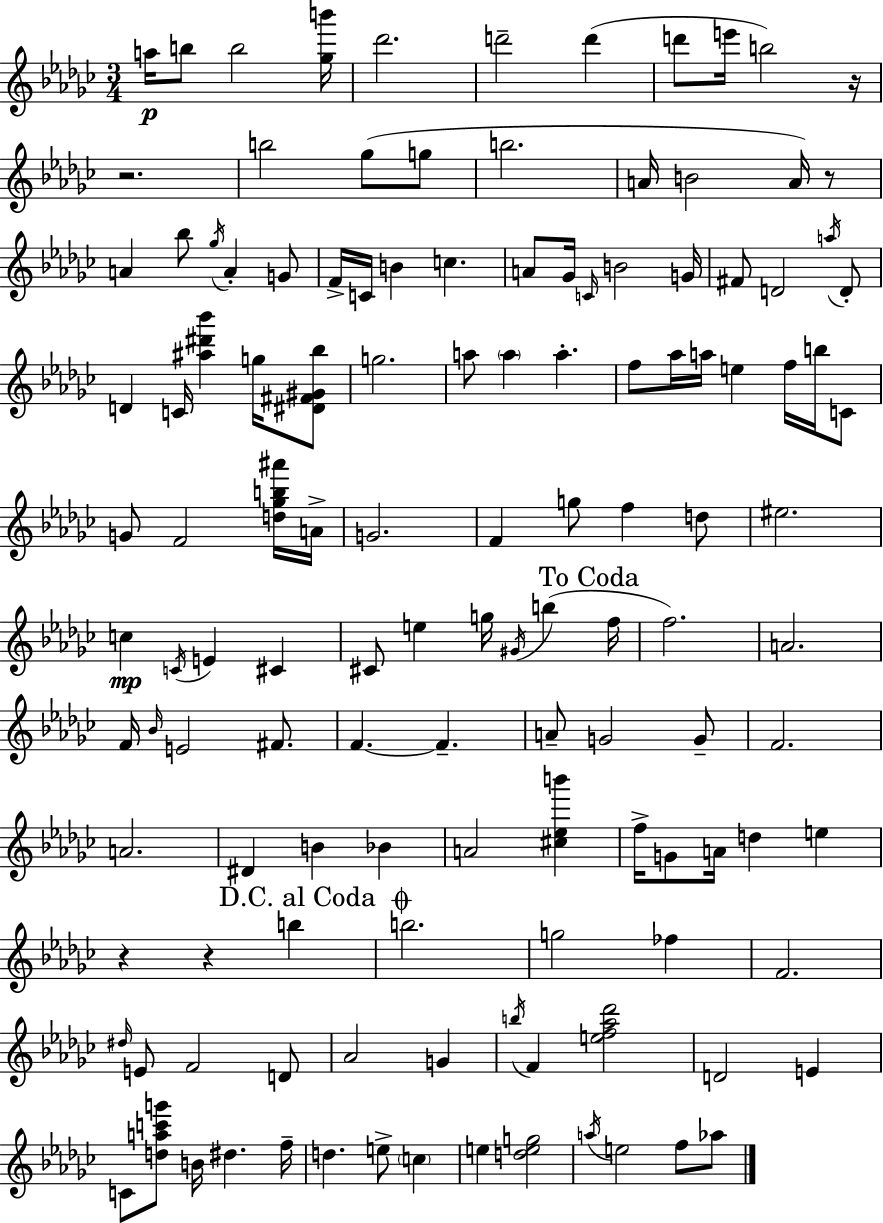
A5/s B5/e B5/h [Gb5,B6]/s Db6/h. D6/h D6/q D6/e E6/s B5/h R/s R/h. B5/h Gb5/e G5/e B5/h. A4/s B4/h A4/s R/e A4/q Bb5/e {Gb5/s} A4/q G4/e F4/s C4/s B4/q C5/q. A4/e Gb4/s {C4/s} B4/h G4/s F#4/e D4/h {A5/s} D4/e D4/q C4/s [A#5,D#6,Bb6]/q G5/s [D#4,F#4,G#4,Bb5]/e G5/h. A5/e A5/q A5/q. F5/e Ab5/s A5/s E5/q F5/s B5/s C4/e G4/e F4/h [D5,Gb5,B5,A#6]/s A4/s G4/h. F4/q G5/e F5/q D5/e E#5/h. C5/q {C4/s} E4/q C#4/q C#4/e E5/q G5/s {G#4/s} B5/q F5/s F5/h. A4/h. F4/s {Bb4/s} E4/h F#4/e. F4/q. F4/q. A4/e G4/h G4/e F4/h. A4/h. D#4/q B4/q Bb4/q A4/h [C#5,Eb5,B6]/q F5/s G4/e A4/s D5/q E5/q R/q R/q B5/q B5/h. G5/h Fb5/q F4/h. {D#5/s} E4/e F4/h D4/e Ab4/h G4/q {B5/s} F4/q [E5,F5,Ab5,Db6]/h D4/h E4/q C4/e [D5,A5,C6,G6]/e B4/s D#5/q. F5/s D5/q. E5/e C5/q E5/q [D5,E5,G5]/h {A5/s} E5/h F5/e Ab5/e